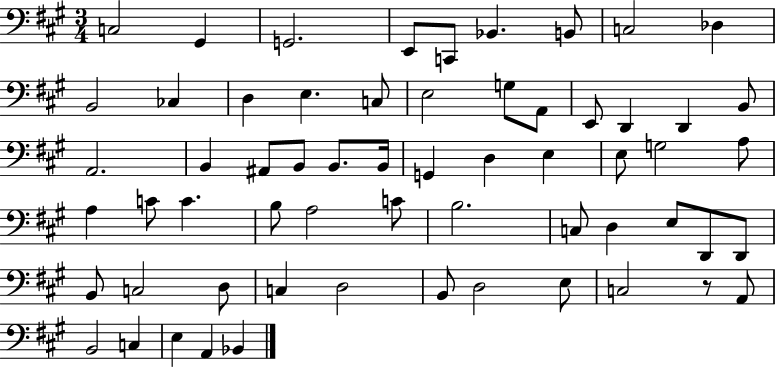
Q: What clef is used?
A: bass